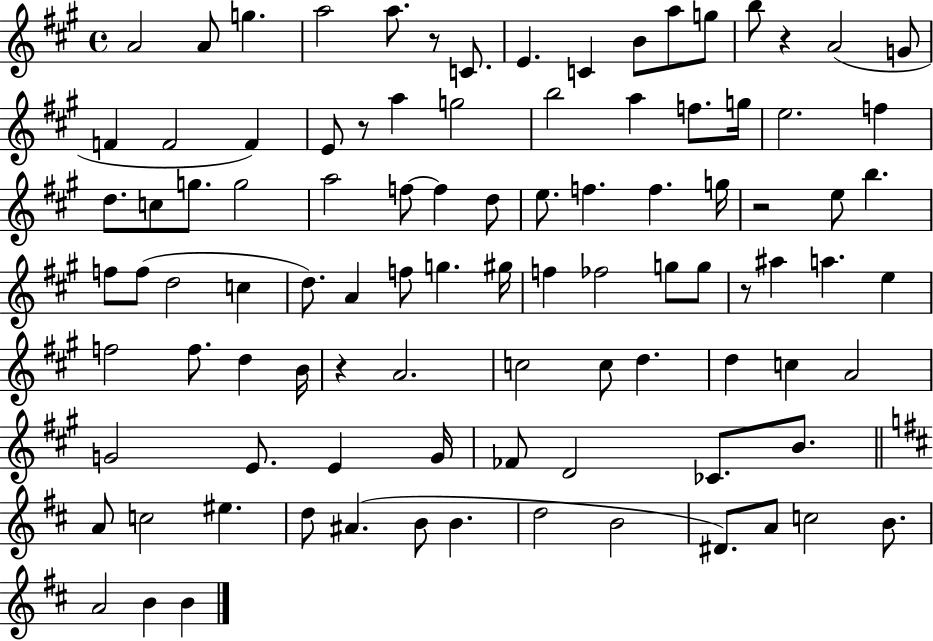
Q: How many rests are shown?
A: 6